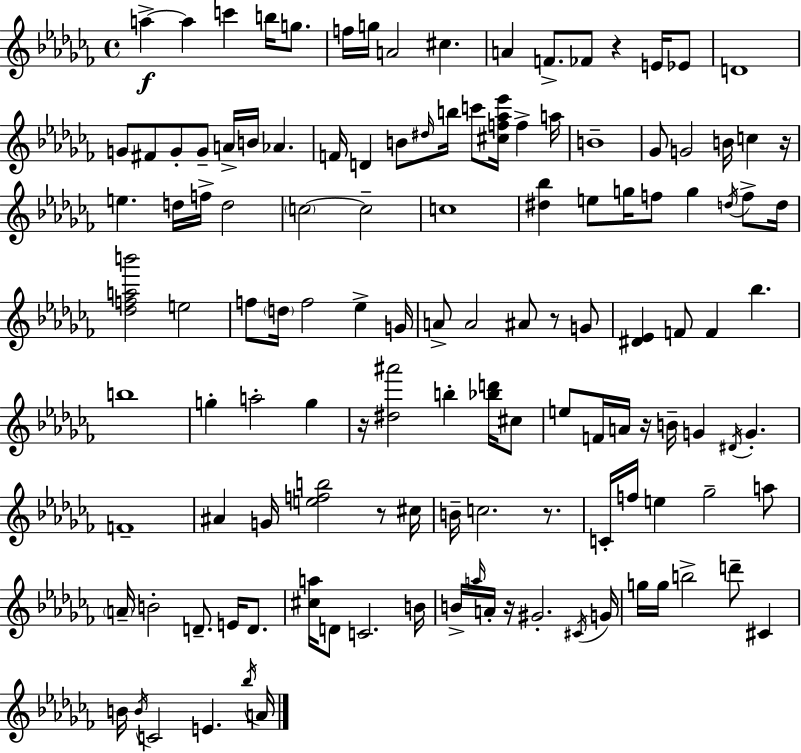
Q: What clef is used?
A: treble